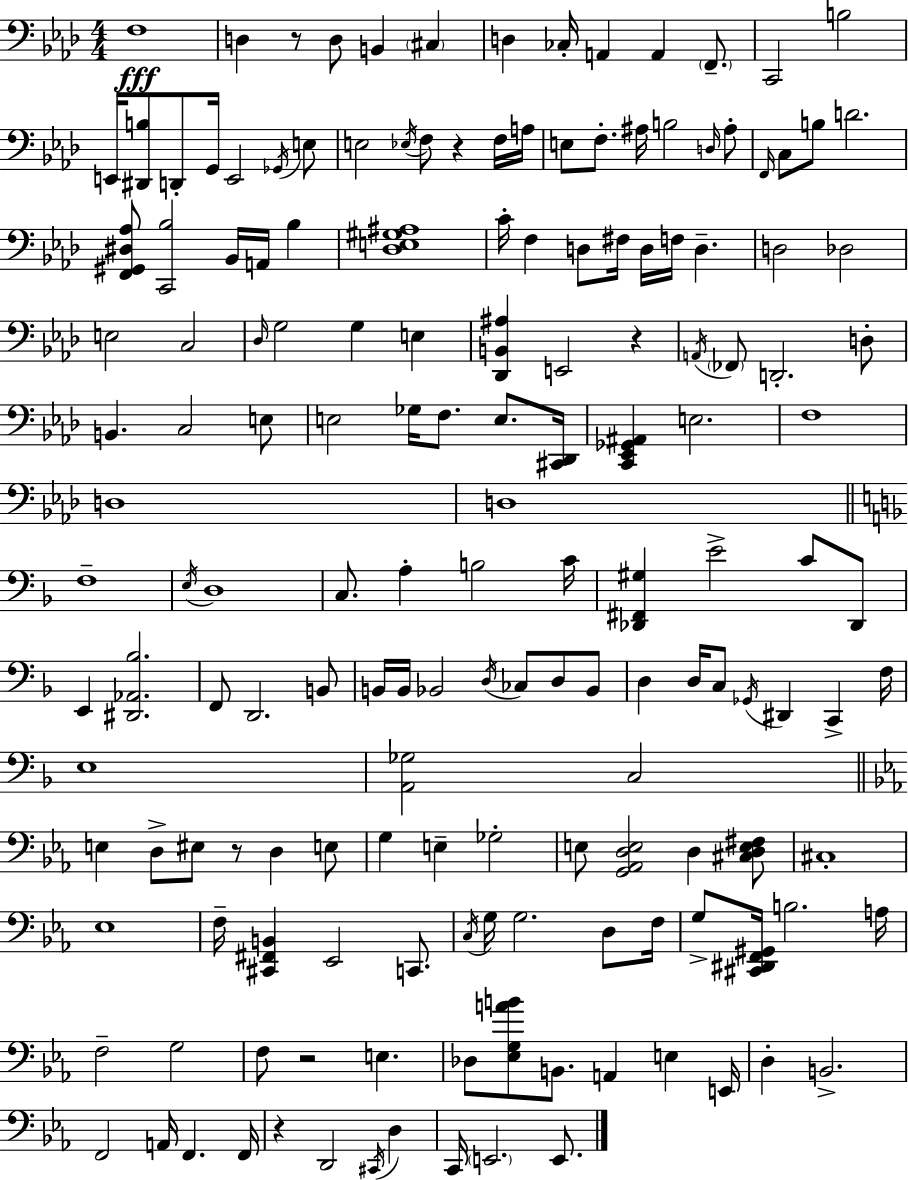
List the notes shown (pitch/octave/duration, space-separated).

F3/w D3/q R/e D3/e B2/q C#3/q D3/q Cb3/s A2/q A2/q F2/e. C2/h B3/h E2/s [D#2,B3]/e D2/e G2/s E2/h {Gb2/s} E3/e E3/h {Eb3/s} F3/e R/q F3/s A3/s E3/e F3/e. A#3/s B3/h {D3/s} A#3/e {F2/s} C3/e B3/e D4/h. [F2,G#2,D#3,Ab3]/e [C2,Bb3]/h Bb2/s A2/s Bb3/q [Db3,E3,G#3,A#3]/w C4/s F3/q D3/e F#3/s D3/s F3/s D3/q. D3/h Db3/h E3/h C3/h {Db3/s} G3/h G3/q E3/q [Db2,B2,A#3]/q E2/h R/q {A2/s} Fb2/e D2/h. D3/e B2/q. C3/h E3/e E3/h Gb3/s F3/e. E3/e. [C#2,Db2]/s [C2,Eb2,Gb2,A#2]/q E3/h. F3/w D3/w D3/w F3/w {E3/s} D3/w C3/e. A3/q B3/h C4/s [Db2,F#2,G#3]/q E4/h C4/e Db2/e E2/q [D#2,Ab2,Bb3]/h. F2/e D2/h. B2/e B2/s B2/s Bb2/h {D3/s} Cb3/e D3/e Bb2/e D3/q D3/s C3/e {Gb2/s} D#2/q C2/q F3/s E3/w [A2,Gb3]/h C3/h E3/q D3/e E#3/e R/e D3/q E3/e G3/q E3/q Gb3/h E3/e [G2,Ab2,D3,E3]/h D3/q [C#3,D3,E3,F#3]/e C#3/w Eb3/w F3/s [C#2,F#2,B2]/q Eb2/h C2/e. {C3/s} G3/s G3/h. D3/e F3/s G3/e [C#2,D#2,F2,G#2]/s B3/h. A3/s F3/h G3/h F3/e R/h E3/q. Db3/e [Eb3,G3,A4,B4]/e B2/e. A2/q E3/q E2/s D3/q B2/h. F2/h A2/s F2/q. F2/s R/q D2/h {C#2/s} D3/q C2/s E2/h. E2/e.